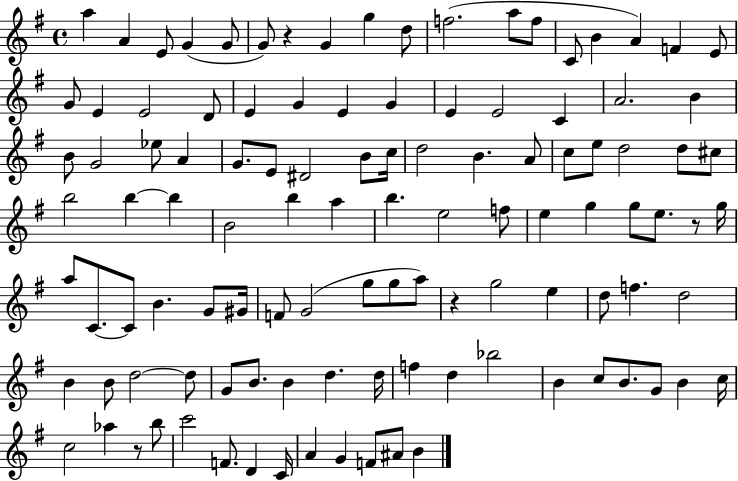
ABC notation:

X:1
T:
M:C
L:1/8
K:G
a2 A2 E (G2 G | G) z2 G2 g2 d | (=f6 a =f | C B2 A2) =F2 E |
G E2 E4 D | E2 G2 E2 G2 | E2 E4 C2 | A6 B2 |
B G4 _e A2 | G3/2 E ^D4 B c/2 | d4 B3 A | c e d4 d ^c |
b4 b2- b2 | B4 b2 a2 | b3 e4 =f | e2 g2 g e3/2 z g/2 |
a C3/2- C B3 G ^G/2 | =F (G4 g g a) | z2 g4 e2 | d =f3 d4 |
B2 B d4- d | G B3/2 B2 d3 d/2 | =f2 d2 _b4 | B2 c B3/2 G B2 c/2 |
c4 _a2 z b | c'4 =F3/2 D2 C/2 | A2 G2 =F ^A B2 |]